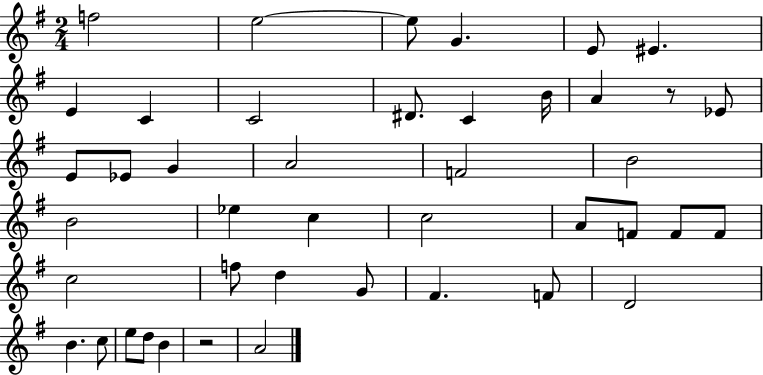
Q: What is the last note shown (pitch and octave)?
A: A4